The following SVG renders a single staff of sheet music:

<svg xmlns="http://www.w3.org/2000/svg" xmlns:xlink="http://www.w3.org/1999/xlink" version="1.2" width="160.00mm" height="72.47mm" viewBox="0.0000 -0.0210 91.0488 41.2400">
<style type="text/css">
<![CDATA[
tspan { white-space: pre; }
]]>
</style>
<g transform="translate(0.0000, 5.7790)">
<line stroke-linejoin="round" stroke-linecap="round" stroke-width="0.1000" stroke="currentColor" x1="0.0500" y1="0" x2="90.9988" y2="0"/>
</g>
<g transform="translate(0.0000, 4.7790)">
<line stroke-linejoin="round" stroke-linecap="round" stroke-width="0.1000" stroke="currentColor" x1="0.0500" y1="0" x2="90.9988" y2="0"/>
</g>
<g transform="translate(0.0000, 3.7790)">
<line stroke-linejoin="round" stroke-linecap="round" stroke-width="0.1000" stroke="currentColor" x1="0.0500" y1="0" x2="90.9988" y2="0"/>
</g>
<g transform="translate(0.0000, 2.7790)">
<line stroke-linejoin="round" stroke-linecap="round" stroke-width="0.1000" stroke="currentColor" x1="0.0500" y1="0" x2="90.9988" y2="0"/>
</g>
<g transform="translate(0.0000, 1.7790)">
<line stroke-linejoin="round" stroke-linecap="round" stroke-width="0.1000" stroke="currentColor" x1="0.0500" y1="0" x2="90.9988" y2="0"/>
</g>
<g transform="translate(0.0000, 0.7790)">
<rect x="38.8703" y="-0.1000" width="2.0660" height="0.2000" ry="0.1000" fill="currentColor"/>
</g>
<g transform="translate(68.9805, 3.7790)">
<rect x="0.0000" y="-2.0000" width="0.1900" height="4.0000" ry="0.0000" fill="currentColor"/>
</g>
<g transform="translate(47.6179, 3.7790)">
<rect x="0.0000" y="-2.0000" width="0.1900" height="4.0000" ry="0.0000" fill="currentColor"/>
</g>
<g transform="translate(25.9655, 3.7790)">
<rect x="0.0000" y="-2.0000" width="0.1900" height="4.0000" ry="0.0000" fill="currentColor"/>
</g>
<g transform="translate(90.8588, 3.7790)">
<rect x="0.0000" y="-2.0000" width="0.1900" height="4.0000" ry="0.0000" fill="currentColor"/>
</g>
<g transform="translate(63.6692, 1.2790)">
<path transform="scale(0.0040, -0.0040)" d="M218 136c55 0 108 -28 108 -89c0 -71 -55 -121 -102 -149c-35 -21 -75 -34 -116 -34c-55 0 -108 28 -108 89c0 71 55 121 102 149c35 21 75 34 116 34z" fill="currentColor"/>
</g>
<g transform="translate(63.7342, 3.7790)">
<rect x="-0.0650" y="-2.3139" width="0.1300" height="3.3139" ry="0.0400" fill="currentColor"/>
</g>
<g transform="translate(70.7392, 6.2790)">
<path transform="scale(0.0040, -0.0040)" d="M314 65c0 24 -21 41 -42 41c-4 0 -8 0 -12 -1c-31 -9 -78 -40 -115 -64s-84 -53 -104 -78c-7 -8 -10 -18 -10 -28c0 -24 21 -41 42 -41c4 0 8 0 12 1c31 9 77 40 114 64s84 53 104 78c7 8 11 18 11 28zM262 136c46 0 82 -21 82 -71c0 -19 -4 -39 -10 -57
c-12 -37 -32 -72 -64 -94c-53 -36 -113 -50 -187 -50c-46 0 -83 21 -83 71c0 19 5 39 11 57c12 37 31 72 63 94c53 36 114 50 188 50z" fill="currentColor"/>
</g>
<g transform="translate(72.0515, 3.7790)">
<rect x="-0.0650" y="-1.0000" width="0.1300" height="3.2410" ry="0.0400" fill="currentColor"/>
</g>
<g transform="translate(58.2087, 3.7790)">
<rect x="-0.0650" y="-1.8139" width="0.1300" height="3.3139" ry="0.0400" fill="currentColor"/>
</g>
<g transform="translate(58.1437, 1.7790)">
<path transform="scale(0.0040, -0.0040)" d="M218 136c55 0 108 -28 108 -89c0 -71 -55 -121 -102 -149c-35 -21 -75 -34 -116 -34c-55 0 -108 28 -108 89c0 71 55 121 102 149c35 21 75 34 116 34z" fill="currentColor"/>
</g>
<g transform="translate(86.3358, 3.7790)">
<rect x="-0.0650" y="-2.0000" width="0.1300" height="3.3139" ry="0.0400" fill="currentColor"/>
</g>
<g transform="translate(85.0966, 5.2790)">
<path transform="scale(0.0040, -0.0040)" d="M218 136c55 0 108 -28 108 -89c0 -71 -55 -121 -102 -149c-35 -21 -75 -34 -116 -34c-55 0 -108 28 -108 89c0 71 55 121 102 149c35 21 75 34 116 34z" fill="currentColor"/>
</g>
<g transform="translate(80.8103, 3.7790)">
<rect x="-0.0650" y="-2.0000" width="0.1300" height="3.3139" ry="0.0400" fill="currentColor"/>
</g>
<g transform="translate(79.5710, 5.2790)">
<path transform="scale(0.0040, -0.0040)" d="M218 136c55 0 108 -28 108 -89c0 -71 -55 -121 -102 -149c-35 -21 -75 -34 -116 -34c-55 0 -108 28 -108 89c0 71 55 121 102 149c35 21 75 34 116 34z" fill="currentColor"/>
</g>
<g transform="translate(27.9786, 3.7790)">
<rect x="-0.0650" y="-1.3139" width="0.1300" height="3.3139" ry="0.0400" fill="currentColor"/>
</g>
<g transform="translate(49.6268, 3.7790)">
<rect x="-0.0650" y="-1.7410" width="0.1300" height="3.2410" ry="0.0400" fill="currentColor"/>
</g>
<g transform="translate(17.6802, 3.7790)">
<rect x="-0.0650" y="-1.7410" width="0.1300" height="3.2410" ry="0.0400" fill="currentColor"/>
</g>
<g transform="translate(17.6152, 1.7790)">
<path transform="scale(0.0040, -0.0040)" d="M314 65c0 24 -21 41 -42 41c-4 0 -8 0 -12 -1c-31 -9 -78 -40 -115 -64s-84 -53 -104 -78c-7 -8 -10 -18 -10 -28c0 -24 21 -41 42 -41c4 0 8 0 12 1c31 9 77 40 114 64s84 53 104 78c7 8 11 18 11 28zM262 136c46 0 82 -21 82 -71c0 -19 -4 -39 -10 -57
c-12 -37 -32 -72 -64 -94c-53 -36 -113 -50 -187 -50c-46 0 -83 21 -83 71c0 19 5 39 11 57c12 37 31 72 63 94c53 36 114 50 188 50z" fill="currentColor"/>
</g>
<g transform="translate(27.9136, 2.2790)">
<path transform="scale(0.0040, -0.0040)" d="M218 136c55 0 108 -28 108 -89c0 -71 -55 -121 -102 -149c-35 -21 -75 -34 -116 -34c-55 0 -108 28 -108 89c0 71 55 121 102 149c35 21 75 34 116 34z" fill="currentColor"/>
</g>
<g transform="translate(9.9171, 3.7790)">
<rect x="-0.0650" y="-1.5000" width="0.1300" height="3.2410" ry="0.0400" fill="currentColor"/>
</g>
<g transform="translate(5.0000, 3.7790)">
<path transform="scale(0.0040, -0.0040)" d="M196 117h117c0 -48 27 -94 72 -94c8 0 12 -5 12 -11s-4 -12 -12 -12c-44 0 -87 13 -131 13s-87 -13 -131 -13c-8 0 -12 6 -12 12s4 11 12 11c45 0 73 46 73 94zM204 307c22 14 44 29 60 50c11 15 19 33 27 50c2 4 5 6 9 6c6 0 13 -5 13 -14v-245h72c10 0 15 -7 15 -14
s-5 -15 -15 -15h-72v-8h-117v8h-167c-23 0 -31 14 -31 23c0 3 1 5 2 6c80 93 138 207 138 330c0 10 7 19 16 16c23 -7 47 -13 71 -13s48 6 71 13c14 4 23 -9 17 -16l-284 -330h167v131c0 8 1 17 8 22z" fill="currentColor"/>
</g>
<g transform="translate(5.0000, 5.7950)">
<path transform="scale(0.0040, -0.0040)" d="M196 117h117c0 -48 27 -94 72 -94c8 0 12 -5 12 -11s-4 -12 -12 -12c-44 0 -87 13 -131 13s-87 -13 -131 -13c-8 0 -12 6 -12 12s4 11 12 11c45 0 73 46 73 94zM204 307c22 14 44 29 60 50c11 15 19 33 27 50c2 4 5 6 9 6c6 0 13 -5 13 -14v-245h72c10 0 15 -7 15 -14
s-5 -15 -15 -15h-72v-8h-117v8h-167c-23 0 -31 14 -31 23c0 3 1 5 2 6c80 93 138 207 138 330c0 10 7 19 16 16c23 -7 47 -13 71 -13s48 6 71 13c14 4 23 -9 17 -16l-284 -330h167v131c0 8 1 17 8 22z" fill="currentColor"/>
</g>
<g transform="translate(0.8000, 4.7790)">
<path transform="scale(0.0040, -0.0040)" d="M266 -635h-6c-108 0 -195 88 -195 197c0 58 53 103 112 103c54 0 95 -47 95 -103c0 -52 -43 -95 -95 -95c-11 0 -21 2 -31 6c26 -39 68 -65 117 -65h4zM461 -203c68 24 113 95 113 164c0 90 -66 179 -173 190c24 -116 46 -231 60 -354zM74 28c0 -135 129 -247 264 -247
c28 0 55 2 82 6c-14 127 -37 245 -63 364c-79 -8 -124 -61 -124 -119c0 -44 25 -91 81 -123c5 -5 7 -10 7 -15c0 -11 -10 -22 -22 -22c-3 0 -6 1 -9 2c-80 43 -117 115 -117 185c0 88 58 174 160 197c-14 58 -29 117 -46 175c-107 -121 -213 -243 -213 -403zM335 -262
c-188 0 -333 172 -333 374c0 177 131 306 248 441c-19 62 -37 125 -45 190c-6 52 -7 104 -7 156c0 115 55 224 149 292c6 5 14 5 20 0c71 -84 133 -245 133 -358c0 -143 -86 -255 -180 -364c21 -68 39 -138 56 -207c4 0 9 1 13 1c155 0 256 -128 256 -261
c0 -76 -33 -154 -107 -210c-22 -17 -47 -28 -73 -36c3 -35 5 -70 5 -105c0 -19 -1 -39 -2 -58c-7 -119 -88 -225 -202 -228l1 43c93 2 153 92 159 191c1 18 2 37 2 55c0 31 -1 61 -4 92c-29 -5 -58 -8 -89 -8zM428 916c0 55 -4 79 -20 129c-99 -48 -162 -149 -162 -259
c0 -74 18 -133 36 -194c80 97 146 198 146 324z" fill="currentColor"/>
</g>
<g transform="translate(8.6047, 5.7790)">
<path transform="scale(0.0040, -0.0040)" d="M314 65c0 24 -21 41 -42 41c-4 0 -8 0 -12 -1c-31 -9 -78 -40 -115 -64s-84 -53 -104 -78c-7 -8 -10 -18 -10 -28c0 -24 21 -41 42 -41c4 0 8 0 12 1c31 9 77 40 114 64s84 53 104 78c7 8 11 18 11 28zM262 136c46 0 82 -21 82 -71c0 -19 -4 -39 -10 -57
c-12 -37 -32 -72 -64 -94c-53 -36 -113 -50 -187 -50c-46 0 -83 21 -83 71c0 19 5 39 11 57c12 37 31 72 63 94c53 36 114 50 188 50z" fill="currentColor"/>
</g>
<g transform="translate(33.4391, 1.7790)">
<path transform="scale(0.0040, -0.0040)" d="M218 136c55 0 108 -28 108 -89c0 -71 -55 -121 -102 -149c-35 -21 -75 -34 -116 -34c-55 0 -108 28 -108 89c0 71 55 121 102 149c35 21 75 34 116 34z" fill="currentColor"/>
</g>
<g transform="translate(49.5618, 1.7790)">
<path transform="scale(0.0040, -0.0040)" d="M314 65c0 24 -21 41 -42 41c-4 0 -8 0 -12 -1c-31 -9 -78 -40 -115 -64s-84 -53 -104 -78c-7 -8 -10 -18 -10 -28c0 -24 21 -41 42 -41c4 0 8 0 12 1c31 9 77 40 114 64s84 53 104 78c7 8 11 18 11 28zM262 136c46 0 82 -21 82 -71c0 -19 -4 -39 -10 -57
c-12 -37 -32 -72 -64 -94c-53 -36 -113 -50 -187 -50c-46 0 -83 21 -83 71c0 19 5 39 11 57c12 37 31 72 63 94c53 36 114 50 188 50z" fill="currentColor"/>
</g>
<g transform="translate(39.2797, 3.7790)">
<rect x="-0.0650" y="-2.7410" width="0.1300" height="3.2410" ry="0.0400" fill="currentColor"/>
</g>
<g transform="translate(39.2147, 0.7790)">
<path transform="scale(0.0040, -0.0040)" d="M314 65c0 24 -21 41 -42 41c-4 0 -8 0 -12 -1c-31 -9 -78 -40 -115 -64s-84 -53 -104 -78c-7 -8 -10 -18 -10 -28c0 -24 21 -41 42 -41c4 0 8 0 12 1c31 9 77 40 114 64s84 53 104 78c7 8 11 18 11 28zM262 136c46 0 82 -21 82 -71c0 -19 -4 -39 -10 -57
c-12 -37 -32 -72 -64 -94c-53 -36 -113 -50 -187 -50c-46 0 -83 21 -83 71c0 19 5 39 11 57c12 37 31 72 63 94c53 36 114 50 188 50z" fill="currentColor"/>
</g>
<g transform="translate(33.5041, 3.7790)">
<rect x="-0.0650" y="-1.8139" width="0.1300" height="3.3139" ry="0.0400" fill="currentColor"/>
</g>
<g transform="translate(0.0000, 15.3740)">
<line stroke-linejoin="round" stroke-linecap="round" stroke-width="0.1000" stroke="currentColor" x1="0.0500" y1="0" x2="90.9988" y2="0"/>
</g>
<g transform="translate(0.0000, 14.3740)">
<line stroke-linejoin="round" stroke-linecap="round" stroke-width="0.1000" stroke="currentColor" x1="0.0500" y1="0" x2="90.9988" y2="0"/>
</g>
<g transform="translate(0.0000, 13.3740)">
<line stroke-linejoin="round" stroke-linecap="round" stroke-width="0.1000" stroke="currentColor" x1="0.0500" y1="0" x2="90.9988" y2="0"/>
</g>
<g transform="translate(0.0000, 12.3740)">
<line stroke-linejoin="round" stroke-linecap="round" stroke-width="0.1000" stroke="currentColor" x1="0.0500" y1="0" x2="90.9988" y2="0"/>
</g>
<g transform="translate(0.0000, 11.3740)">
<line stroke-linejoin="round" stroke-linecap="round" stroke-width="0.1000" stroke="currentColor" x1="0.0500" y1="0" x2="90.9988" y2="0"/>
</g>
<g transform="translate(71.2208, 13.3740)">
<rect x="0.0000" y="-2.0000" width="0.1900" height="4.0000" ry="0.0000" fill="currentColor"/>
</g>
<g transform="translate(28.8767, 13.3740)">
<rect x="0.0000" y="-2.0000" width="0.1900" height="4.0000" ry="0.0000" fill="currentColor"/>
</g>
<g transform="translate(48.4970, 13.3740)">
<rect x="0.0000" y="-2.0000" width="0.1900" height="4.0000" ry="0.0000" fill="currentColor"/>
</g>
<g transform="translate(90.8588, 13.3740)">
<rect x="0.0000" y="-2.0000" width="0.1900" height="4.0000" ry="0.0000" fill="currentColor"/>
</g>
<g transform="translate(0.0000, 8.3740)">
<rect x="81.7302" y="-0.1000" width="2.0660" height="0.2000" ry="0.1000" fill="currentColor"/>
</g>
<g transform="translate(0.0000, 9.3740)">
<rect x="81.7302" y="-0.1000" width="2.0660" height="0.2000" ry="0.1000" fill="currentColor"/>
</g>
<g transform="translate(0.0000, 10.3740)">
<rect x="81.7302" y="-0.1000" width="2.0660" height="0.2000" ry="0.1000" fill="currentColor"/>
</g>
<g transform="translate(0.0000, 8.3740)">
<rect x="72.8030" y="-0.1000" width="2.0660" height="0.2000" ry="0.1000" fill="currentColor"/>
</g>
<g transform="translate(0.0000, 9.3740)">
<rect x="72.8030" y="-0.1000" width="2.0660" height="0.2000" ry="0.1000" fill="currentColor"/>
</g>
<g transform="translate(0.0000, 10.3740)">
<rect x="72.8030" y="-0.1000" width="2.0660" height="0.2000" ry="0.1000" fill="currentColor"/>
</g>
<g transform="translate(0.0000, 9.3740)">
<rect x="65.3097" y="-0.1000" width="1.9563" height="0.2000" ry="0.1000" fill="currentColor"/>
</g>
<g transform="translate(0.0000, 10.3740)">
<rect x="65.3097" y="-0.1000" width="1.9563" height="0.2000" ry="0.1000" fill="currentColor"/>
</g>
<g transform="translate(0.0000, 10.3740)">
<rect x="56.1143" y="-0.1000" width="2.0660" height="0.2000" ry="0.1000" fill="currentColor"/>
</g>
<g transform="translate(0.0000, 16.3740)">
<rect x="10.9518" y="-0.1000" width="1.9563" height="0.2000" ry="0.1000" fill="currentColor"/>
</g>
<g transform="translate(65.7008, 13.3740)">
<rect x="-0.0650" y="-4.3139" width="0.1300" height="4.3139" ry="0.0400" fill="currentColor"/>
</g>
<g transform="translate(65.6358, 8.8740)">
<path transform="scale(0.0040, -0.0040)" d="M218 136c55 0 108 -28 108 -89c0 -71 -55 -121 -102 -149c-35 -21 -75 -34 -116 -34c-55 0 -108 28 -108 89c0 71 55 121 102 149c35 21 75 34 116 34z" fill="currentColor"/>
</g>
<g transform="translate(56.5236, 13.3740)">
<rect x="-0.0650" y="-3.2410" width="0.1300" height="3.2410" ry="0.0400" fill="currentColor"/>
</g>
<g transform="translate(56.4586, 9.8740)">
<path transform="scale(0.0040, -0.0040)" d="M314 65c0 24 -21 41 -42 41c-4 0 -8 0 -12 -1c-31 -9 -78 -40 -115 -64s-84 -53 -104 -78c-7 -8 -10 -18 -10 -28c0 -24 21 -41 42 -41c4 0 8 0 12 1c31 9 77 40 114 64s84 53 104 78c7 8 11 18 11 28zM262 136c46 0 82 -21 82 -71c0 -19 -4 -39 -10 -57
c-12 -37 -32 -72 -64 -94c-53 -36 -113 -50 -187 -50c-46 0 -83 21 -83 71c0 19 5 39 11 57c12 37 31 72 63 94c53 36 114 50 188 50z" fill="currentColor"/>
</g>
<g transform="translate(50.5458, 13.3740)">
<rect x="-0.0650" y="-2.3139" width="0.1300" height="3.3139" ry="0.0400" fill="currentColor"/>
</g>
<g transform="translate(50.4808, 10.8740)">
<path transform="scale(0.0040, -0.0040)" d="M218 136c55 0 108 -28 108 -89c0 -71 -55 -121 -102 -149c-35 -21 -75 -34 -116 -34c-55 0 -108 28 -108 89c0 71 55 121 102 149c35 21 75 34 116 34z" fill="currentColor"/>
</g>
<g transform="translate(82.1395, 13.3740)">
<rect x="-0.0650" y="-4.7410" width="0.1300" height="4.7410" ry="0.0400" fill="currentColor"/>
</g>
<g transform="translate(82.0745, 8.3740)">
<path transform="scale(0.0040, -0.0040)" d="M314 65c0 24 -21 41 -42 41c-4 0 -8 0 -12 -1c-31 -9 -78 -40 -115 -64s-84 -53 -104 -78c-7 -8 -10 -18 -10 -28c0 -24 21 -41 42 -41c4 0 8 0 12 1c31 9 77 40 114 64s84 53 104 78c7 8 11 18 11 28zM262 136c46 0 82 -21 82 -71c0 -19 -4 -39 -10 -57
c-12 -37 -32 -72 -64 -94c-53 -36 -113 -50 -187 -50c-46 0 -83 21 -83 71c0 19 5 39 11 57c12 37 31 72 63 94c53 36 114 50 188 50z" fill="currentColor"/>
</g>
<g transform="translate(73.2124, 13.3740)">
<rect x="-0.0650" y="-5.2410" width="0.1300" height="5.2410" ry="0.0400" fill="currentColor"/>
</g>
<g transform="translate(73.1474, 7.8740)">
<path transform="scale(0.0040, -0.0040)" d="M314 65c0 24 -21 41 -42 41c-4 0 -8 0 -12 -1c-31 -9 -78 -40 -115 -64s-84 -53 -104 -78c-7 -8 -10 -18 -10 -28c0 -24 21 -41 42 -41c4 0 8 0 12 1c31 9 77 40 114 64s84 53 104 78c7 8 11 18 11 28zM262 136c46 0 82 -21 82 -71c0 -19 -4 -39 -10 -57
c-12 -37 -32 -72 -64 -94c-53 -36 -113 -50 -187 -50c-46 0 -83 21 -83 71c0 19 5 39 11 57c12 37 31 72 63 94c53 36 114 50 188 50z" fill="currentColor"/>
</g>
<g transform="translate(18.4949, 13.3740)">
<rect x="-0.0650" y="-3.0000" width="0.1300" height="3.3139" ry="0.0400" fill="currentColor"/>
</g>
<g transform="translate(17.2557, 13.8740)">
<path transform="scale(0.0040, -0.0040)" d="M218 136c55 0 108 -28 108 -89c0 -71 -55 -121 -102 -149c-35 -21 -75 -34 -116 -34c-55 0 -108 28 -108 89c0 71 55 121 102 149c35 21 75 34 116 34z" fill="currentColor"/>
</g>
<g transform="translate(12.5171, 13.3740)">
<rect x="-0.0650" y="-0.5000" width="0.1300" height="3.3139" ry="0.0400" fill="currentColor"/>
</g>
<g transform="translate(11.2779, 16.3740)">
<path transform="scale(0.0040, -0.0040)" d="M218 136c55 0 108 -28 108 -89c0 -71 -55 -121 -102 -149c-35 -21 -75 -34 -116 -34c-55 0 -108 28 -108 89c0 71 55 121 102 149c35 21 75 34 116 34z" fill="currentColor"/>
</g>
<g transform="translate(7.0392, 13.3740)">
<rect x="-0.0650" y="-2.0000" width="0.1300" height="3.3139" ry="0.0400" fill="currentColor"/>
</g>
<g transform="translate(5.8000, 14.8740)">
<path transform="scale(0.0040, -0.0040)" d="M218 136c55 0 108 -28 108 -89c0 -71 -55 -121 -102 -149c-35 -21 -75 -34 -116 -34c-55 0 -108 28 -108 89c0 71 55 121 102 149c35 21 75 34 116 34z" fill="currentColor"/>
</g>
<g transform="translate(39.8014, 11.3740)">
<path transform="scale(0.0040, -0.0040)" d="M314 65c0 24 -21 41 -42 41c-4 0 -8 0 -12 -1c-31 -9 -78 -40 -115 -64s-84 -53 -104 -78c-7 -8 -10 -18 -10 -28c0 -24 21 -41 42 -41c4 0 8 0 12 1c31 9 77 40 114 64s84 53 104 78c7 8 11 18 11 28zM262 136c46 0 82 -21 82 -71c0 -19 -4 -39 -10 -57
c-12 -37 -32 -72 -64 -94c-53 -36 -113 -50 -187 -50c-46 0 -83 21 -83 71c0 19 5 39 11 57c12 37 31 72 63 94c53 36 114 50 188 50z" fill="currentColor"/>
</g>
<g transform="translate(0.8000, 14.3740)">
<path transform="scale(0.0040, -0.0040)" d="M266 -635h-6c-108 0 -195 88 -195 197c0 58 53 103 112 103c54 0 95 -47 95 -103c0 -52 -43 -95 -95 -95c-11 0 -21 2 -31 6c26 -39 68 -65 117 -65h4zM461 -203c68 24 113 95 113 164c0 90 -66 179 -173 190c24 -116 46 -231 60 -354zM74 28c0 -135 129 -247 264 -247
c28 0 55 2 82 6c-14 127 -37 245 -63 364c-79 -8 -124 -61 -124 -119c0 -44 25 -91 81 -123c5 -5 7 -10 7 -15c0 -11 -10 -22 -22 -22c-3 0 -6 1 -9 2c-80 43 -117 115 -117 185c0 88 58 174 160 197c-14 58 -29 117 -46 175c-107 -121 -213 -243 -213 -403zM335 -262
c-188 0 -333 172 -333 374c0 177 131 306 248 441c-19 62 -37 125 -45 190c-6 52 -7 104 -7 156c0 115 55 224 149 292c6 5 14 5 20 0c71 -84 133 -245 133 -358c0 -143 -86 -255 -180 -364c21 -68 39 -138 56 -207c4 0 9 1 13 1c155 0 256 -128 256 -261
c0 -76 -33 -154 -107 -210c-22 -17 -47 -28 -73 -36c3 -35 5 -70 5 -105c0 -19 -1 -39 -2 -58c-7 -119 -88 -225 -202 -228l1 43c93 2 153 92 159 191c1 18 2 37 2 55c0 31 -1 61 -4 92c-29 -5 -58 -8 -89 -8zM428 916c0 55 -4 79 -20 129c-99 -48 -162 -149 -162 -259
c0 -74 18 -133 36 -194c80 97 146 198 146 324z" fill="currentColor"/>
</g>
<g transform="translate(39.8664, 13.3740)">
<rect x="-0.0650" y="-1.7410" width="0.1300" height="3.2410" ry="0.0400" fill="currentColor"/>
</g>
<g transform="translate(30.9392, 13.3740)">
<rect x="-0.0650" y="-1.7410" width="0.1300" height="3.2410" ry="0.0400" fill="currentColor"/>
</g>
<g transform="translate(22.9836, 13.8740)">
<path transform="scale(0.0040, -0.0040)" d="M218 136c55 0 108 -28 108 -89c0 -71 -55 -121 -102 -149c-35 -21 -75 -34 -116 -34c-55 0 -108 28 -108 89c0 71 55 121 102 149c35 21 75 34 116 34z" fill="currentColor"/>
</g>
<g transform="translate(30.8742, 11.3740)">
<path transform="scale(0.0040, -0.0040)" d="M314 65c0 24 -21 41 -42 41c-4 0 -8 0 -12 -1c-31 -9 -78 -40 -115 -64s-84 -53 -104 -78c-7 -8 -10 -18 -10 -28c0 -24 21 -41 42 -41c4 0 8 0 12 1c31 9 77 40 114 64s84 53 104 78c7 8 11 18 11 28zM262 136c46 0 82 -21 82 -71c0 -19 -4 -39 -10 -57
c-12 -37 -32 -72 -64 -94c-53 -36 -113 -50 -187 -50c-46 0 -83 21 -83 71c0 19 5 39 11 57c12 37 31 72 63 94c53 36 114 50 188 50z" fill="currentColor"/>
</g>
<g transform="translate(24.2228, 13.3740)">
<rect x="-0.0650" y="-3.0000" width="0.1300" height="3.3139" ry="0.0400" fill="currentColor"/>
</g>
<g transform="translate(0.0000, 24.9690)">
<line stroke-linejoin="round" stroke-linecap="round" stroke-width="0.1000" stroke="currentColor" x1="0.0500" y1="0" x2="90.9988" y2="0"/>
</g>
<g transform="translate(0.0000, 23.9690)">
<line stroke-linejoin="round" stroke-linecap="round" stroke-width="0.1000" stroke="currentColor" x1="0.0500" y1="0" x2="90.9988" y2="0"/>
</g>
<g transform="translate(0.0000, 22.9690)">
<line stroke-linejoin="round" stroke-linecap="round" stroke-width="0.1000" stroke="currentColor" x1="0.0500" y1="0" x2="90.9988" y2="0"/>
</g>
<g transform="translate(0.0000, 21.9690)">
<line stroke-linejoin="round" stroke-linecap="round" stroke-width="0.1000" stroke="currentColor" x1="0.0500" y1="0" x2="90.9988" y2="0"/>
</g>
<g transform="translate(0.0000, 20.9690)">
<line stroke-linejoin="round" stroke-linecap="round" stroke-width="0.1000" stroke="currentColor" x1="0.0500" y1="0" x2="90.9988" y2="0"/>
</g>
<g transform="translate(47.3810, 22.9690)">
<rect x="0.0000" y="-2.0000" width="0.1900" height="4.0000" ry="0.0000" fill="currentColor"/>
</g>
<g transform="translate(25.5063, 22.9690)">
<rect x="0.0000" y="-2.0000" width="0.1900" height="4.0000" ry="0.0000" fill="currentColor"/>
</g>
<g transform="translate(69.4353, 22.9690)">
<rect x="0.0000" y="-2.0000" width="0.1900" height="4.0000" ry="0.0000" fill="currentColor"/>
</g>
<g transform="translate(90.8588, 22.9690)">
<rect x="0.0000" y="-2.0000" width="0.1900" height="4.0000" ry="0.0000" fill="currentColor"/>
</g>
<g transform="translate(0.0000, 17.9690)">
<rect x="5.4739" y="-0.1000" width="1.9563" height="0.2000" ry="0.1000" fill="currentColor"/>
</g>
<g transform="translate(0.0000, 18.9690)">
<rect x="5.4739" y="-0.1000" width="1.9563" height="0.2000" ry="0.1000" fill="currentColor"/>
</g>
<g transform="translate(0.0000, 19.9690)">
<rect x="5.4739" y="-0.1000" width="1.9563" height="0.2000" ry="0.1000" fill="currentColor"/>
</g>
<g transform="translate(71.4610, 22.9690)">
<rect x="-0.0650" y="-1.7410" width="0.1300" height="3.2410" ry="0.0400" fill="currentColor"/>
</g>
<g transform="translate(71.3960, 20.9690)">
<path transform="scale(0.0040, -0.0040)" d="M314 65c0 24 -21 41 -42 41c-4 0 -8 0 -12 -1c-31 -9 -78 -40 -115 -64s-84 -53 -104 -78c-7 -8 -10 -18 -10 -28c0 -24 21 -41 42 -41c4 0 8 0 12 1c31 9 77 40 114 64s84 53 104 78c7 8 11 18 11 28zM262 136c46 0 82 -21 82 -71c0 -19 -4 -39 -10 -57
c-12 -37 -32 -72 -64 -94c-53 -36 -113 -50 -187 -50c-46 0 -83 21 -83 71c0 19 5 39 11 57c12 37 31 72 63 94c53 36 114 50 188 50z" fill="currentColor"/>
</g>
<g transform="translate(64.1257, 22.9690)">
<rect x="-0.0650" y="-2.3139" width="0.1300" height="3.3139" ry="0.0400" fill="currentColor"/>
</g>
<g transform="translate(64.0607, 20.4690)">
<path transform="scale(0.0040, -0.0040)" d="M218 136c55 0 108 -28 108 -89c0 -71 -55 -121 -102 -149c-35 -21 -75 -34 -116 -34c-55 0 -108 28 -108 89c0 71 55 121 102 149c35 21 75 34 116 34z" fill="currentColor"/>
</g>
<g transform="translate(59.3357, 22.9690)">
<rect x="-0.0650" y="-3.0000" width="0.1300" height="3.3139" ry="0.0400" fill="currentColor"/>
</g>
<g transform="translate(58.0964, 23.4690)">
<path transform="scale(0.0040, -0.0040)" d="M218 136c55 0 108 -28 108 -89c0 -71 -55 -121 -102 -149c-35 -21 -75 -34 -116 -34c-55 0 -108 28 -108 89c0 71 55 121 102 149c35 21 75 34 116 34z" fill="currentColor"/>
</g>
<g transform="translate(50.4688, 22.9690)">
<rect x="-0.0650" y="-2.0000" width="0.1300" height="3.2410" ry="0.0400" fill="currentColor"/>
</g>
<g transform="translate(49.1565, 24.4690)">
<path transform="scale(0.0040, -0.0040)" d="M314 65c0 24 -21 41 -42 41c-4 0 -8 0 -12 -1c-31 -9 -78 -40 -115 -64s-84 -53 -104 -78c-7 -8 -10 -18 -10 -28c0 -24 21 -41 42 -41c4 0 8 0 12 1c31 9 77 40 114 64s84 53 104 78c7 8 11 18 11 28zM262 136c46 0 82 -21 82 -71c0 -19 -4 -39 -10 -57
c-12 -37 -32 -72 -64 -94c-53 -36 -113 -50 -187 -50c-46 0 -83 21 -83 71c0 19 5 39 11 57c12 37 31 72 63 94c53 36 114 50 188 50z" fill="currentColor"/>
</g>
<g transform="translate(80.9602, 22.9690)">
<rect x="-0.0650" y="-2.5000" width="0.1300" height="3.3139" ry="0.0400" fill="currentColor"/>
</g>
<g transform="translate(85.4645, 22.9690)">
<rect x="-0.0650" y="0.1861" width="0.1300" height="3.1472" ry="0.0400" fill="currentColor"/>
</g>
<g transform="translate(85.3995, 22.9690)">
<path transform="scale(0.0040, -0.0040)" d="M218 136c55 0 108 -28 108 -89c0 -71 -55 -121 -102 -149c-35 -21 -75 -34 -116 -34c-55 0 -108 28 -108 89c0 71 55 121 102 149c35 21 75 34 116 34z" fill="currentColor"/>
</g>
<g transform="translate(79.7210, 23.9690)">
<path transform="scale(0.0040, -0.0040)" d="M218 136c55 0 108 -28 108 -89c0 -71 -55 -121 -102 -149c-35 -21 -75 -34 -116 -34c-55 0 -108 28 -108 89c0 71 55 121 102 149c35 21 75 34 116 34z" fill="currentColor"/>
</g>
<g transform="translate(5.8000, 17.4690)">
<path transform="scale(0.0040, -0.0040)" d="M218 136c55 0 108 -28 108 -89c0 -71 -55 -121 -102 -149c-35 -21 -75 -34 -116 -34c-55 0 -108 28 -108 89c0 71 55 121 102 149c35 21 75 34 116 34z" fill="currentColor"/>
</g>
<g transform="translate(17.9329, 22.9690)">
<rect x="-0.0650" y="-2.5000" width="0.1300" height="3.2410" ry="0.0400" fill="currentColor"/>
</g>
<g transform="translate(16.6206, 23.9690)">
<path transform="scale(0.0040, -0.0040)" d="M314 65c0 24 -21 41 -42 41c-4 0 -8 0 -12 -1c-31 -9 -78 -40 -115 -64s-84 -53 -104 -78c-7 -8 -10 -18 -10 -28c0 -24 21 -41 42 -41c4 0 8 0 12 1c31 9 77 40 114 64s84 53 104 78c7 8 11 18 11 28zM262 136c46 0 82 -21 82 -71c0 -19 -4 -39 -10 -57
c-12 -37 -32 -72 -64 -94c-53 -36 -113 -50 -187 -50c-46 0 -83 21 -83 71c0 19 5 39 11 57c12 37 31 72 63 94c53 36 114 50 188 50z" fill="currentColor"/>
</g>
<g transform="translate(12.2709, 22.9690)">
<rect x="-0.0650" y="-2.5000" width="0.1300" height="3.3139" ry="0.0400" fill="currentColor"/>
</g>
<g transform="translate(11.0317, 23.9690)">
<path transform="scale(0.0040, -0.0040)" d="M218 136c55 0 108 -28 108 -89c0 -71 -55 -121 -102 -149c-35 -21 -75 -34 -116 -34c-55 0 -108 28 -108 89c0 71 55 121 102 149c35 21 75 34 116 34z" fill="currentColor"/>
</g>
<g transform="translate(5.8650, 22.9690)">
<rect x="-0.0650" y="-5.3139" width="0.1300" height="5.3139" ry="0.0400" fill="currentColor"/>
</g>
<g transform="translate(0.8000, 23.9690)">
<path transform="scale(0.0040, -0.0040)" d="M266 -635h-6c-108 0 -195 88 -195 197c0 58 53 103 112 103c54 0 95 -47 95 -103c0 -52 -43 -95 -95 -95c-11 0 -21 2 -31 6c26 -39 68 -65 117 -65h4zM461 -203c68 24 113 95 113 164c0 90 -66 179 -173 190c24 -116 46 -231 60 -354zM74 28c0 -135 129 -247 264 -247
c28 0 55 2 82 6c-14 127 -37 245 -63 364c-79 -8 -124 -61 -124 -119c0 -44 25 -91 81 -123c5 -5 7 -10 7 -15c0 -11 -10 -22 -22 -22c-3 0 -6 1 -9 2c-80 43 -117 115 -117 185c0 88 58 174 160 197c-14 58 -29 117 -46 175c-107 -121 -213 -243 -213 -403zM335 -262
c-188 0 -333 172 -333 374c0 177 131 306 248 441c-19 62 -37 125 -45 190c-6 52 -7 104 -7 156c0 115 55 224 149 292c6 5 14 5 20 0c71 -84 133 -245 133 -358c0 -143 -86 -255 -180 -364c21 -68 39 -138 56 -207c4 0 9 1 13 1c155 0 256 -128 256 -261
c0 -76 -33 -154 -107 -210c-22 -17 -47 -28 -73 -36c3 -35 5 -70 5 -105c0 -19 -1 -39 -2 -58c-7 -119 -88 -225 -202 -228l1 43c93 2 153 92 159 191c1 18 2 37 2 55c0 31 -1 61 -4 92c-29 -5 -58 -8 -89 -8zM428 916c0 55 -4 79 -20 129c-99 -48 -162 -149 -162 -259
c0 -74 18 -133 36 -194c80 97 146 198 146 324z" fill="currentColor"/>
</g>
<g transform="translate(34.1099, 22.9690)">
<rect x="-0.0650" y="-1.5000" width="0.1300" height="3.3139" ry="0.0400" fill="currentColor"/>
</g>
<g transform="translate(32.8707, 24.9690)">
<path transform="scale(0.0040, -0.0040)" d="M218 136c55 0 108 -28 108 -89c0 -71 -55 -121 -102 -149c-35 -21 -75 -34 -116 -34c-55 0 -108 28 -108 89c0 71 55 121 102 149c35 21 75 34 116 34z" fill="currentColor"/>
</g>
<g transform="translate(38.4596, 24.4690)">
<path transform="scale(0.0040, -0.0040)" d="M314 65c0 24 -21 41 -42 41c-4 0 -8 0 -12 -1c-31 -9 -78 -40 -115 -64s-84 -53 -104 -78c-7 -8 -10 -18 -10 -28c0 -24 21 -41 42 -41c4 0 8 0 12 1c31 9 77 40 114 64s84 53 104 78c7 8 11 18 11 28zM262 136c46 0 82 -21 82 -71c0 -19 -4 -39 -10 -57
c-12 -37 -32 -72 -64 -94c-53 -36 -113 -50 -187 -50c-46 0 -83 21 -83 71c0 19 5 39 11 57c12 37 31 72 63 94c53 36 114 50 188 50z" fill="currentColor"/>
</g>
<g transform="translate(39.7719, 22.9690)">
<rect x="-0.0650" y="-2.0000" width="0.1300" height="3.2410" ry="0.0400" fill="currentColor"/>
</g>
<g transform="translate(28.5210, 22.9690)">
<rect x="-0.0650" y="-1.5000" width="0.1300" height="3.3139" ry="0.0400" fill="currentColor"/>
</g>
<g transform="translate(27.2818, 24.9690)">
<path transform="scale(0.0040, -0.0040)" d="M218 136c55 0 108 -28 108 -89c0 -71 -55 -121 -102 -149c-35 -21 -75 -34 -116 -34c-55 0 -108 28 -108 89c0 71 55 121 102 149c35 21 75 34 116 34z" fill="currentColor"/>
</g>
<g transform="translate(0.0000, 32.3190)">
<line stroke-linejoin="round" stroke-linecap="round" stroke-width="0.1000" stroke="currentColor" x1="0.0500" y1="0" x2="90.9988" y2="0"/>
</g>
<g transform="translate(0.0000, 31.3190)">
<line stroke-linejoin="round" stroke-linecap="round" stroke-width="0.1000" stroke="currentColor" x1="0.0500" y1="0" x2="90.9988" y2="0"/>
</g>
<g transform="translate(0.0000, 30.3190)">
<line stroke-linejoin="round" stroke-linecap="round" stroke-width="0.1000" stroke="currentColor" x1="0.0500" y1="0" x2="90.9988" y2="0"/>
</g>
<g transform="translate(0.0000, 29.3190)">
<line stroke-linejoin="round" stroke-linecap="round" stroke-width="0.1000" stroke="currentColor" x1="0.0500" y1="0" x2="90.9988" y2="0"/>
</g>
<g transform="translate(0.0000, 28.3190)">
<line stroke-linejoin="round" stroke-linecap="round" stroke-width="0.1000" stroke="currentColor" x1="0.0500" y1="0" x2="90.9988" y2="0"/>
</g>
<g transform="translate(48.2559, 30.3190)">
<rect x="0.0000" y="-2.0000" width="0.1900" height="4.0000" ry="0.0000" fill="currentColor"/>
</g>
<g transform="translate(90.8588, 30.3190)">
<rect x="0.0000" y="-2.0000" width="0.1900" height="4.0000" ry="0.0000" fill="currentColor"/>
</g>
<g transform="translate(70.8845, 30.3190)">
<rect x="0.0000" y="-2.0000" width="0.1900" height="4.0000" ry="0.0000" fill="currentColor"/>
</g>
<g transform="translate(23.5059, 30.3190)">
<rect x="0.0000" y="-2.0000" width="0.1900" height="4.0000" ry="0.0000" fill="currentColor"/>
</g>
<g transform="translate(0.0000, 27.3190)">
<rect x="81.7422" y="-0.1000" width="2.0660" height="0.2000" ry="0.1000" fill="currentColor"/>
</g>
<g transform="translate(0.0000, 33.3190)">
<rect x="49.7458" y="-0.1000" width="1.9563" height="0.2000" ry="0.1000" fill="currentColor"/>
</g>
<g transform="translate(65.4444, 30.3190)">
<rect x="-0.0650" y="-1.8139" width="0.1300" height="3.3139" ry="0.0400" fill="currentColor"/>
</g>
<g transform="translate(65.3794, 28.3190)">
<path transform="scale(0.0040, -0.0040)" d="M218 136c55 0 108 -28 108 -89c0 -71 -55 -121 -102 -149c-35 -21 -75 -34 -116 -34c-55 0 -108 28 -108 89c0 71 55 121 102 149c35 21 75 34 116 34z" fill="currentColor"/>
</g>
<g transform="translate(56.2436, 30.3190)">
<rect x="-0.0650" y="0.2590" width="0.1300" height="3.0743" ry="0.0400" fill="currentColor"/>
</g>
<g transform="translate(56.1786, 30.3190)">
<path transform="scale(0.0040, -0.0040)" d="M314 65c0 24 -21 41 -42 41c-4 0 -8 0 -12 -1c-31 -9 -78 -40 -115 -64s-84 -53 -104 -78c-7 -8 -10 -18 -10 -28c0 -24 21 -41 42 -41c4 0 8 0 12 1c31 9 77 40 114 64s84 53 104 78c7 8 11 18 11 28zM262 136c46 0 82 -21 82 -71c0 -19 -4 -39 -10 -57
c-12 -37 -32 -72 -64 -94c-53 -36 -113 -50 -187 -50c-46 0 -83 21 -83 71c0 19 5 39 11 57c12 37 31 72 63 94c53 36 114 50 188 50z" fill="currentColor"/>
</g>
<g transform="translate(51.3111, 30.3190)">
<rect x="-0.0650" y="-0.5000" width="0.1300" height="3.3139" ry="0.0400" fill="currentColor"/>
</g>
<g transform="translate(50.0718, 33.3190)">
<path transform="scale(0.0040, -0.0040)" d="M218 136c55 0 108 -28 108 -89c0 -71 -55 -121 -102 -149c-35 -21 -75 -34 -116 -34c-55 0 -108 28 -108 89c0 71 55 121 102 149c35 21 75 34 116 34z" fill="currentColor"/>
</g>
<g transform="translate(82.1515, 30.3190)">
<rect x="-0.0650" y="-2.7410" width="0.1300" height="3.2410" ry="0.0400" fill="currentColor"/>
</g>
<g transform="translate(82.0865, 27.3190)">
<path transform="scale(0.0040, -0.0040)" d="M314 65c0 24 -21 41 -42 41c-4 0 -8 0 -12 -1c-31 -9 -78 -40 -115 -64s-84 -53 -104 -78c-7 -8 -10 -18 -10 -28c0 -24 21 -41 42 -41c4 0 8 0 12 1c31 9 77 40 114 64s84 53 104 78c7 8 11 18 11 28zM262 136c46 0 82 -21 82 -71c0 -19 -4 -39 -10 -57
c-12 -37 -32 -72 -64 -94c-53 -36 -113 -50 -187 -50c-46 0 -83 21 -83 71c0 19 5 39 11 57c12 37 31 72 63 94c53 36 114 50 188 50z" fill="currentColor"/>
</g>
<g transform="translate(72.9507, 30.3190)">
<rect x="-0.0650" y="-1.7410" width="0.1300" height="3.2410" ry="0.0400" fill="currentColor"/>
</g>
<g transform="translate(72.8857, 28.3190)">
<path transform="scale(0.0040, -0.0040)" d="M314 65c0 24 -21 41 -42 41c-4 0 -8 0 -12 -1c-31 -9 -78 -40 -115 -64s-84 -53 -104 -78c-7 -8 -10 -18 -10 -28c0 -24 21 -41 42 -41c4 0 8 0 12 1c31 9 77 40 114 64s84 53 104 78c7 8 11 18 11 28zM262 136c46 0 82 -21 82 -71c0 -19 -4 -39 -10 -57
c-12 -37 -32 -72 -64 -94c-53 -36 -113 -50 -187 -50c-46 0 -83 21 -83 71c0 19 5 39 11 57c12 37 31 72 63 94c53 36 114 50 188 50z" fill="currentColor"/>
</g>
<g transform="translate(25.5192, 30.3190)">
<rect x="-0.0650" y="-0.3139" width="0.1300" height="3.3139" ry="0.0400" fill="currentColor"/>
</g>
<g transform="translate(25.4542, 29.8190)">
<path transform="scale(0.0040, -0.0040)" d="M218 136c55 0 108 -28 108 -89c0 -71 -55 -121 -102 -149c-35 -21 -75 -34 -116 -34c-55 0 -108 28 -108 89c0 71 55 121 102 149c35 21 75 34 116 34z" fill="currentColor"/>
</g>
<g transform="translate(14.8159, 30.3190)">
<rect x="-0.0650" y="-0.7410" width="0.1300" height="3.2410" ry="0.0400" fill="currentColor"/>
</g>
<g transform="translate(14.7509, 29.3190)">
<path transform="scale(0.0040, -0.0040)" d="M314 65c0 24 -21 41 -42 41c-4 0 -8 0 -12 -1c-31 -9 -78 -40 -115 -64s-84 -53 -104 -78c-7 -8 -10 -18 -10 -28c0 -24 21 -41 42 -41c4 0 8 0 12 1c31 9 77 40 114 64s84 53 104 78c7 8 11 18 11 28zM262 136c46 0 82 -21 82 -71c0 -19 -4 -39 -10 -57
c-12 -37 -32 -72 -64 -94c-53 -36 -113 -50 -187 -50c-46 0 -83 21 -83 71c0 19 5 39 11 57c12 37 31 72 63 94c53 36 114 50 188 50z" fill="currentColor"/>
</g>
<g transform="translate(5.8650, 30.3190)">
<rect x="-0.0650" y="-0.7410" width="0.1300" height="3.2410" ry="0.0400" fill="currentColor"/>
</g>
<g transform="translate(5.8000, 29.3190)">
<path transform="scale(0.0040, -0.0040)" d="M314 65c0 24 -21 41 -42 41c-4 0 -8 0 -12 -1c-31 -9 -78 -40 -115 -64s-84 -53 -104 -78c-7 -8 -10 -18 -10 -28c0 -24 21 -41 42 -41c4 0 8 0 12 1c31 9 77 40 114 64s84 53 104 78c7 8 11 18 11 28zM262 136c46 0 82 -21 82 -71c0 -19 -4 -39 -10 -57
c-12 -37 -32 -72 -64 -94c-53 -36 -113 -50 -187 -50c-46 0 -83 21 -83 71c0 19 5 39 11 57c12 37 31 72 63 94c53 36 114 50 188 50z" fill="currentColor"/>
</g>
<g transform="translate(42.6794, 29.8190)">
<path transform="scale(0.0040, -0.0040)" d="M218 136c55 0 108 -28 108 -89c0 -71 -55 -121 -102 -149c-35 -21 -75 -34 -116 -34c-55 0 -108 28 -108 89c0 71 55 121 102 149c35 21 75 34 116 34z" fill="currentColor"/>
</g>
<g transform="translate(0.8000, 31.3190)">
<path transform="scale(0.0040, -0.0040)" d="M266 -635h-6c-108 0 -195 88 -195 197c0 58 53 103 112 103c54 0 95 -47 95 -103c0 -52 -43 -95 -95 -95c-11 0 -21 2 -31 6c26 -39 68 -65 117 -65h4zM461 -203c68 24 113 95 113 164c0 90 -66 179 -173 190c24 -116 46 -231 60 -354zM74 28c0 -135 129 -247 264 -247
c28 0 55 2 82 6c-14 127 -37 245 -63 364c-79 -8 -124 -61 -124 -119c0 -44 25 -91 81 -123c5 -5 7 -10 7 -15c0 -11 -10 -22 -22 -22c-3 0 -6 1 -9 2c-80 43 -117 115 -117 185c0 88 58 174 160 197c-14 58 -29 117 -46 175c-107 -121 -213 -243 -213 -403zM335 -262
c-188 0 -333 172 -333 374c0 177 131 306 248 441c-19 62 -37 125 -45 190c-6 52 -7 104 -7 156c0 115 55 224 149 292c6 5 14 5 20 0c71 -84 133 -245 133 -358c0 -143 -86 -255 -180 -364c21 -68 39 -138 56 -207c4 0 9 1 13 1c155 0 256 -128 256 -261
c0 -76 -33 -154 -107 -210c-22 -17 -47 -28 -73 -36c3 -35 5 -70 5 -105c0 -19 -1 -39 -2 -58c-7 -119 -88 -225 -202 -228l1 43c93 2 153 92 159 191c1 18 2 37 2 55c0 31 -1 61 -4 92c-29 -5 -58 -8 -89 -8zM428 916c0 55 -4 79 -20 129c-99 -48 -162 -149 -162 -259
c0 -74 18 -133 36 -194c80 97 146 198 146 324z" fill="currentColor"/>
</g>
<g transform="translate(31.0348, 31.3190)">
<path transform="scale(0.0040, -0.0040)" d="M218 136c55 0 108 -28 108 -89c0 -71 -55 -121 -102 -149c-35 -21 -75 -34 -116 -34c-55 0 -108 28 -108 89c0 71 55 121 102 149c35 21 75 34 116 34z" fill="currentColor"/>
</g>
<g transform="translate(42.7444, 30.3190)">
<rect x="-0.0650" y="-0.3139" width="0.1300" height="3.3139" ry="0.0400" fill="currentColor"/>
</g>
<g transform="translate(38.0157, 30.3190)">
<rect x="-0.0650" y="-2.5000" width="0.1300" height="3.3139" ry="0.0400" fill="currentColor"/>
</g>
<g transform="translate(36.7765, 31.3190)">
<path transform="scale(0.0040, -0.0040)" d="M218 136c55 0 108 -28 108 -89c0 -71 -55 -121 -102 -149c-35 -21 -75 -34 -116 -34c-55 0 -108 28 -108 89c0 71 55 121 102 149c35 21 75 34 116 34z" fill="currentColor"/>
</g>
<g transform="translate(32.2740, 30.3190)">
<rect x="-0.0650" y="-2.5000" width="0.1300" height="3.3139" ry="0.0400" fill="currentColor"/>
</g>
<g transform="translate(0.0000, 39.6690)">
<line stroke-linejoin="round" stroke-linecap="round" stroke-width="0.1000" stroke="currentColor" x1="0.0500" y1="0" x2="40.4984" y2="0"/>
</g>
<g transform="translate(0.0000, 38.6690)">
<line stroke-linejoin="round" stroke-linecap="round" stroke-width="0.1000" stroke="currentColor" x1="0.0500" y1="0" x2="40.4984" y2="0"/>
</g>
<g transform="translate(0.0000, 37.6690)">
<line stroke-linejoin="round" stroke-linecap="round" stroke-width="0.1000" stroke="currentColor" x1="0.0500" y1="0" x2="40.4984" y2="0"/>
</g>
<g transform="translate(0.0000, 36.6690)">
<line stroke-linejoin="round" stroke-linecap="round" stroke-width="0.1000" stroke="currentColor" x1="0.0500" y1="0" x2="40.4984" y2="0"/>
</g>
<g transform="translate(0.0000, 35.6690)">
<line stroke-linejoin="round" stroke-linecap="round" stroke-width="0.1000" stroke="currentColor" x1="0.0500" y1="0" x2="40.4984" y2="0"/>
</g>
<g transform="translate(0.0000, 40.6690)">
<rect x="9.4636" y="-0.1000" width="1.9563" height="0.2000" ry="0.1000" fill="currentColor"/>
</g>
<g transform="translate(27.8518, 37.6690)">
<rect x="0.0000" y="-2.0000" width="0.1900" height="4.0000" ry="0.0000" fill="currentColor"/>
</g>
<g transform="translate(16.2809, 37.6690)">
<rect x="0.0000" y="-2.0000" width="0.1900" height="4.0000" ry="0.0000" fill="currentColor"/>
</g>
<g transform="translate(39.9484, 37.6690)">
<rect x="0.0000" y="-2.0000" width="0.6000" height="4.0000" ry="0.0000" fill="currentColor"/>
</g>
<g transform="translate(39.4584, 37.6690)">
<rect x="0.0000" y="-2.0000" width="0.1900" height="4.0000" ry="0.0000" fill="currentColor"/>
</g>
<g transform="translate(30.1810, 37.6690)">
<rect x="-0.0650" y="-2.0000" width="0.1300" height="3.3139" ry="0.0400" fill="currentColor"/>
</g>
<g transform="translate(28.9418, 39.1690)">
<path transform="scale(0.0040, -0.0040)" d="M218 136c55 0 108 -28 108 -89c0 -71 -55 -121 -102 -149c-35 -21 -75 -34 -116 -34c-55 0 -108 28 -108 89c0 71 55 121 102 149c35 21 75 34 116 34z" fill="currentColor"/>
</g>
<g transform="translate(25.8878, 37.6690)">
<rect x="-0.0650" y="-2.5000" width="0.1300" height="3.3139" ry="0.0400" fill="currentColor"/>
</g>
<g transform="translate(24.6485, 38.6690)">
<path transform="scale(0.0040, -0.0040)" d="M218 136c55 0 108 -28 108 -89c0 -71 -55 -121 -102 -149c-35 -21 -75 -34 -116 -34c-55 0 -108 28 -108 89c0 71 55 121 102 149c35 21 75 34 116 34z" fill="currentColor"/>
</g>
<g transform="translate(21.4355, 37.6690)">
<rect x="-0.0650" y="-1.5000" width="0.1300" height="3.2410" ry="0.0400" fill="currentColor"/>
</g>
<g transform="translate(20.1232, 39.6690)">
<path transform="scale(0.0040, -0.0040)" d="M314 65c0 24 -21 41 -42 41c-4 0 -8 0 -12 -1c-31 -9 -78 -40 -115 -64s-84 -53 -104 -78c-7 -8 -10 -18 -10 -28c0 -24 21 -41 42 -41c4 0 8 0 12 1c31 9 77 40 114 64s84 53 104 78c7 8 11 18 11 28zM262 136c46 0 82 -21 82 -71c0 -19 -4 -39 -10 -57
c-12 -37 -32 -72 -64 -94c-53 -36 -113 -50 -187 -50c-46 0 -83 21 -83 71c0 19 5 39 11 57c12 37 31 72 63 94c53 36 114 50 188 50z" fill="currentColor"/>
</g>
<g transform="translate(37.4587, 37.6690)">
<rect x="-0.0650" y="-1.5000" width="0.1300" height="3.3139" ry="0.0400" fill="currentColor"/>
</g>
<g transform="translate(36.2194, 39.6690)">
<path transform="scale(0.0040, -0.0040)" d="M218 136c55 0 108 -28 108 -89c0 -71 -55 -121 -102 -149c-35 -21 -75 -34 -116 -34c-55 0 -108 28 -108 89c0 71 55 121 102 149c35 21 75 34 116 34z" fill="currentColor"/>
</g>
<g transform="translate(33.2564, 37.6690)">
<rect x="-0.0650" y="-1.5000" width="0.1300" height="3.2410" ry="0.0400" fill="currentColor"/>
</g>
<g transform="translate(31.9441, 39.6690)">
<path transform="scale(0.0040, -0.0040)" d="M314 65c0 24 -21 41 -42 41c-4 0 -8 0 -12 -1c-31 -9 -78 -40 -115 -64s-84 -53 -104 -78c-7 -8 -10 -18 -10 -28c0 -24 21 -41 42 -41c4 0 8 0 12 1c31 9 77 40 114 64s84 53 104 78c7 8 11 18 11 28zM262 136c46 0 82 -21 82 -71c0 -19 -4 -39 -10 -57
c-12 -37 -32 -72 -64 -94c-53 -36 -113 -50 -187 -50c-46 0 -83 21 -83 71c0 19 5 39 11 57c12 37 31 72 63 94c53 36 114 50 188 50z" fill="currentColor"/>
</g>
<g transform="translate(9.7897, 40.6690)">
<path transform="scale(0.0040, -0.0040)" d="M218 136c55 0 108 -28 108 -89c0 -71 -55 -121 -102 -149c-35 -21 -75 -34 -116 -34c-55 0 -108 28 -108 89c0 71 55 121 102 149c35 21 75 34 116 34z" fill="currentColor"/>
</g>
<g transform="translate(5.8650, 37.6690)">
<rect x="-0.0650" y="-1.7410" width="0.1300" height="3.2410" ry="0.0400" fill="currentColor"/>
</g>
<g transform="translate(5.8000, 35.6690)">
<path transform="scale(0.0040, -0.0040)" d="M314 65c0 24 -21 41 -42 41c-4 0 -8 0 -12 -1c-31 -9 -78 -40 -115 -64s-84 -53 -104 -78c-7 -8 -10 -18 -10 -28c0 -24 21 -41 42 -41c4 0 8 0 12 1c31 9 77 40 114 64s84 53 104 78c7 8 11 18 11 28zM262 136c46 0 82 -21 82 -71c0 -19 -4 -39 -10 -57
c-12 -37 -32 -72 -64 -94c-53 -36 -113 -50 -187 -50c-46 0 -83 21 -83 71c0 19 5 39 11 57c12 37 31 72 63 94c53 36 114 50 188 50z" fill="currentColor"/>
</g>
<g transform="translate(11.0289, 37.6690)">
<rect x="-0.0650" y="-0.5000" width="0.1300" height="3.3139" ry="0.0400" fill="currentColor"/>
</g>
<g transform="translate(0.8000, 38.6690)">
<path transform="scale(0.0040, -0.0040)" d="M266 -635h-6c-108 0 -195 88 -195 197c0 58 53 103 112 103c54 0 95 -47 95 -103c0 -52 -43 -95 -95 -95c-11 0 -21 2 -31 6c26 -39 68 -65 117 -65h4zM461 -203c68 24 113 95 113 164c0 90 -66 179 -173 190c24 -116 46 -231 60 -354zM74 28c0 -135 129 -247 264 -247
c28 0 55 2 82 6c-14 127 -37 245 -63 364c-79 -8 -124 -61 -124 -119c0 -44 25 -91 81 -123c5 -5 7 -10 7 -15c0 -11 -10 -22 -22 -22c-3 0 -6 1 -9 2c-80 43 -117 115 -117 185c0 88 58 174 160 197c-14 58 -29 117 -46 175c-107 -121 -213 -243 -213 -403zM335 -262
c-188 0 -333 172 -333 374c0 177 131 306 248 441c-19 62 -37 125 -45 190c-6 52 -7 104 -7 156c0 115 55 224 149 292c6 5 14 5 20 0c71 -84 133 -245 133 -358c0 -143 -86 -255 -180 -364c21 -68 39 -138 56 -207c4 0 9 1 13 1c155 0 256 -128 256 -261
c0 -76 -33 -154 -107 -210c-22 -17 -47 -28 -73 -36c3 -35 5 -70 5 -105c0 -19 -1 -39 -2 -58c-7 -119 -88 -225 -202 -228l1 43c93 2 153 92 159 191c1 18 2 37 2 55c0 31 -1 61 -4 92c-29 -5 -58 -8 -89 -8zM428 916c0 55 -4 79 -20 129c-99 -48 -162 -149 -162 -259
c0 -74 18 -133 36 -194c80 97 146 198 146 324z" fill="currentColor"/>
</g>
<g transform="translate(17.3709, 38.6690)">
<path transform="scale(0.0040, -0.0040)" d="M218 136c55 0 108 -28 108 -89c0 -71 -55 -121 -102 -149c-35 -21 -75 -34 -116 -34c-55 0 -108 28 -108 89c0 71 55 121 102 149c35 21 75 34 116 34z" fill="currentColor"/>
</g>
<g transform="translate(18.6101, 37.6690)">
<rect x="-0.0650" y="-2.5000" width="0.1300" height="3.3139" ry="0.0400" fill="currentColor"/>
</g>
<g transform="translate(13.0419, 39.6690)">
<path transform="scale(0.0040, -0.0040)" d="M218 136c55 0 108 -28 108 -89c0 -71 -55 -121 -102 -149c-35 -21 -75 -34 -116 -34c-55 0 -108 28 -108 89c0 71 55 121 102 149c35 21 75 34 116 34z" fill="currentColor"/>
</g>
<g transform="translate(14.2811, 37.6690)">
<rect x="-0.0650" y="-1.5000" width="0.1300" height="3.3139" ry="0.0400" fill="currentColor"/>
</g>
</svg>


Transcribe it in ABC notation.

X:1
T:
M:4/4
L:1/8
K:C
E4 f4 | e2 f2 a4 | f4 f2 g2 | D4 F2 F2 |
F2 C2 A2 A2 | f4 f4 | g2 b4 d'2 | f'4 e'4 |
f'2 G2 G4 | E2 E2 F4 | F4 A2 g2 | f4 G2 B2 |
d4 d4 | c2 G2 G2 c2 | C2 B4 f2 | f4 a4 |
f4 C2 E2 | G2 E4 G2 | F2 E4 E2 |]